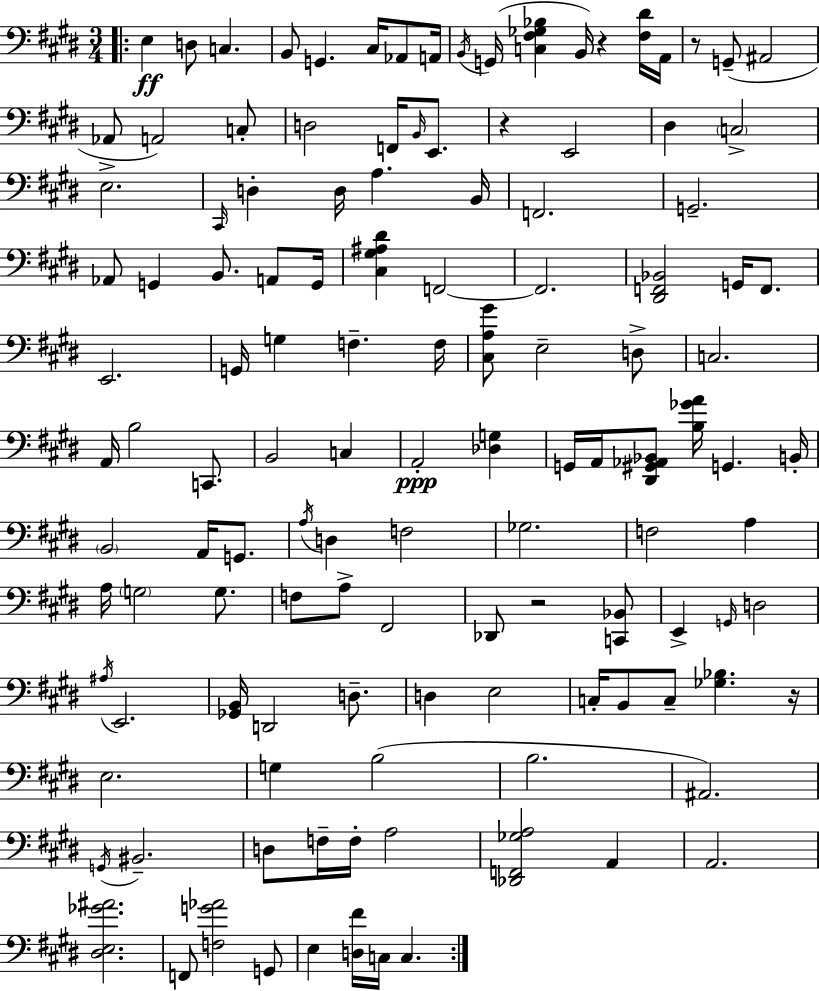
E3/q D3/e C3/q. B2/e G2/q. C#3/s Ab2/e A2/s {B2/s} G2/s [C3,F#3,Gb3,Bb3]/q B2/s R/q [F#3,D#4]/s A2/s R/e G2/e A#2/h Ab2/e A2/h C3/e D3/h F2/s {B2/s} E2/e. R/q E2/h D#3/q C3/h E3/h. {C#2/s} D3/q D3/s A3/q. B2/s F2/h. G2/h. Ab2/e G2/q B2/e. A2/e G2/s [C#3,G#3,A#3,D#4]/q F2/h F2/h. [D#2,F2,Bb2]/h G2/s F2/e. E2/h. G2/s G3/q F3/q. F3/s [C#3,A3,G#4]/e E3/h D3/e C3/h. A2/s B3/h C2/e. B2/h C3/q A2/h [Db3,G3]/q G2/s A2/s [D#2,G#2,Ab2,Bb2]/e [B3,Gb4,A4]/s G2/q. B2/s B2/h A2/s G2/e. {A3/s} D3/q F3/h Gb3/h. F3/h A3/q A3/s G3/h G3/e. F3/e A3/e F#2/h Db2/e R/h [C2,Bb2]/e E2/q {G2/s} D3/h {A#3/s} E2/h. [Gb2,B2]/s D2/h D3/e. D3/q E3/h C3/s B2/e C3/e [Gb3,Bb3]/q. R/s E3/h. G3/q B3/h B3/h. A#2/h. {G2/s} B#2/h. D3/e F3/s F3/s A3/h [Db2,F2,Gb3,A3]/h A2/q A2/h. [D#3,E3,Gb4,A#4]/h. F2/e [F3,G4,Ab4]/h G2/e E3/q [D3,F#4]/s C3/s C3/q.